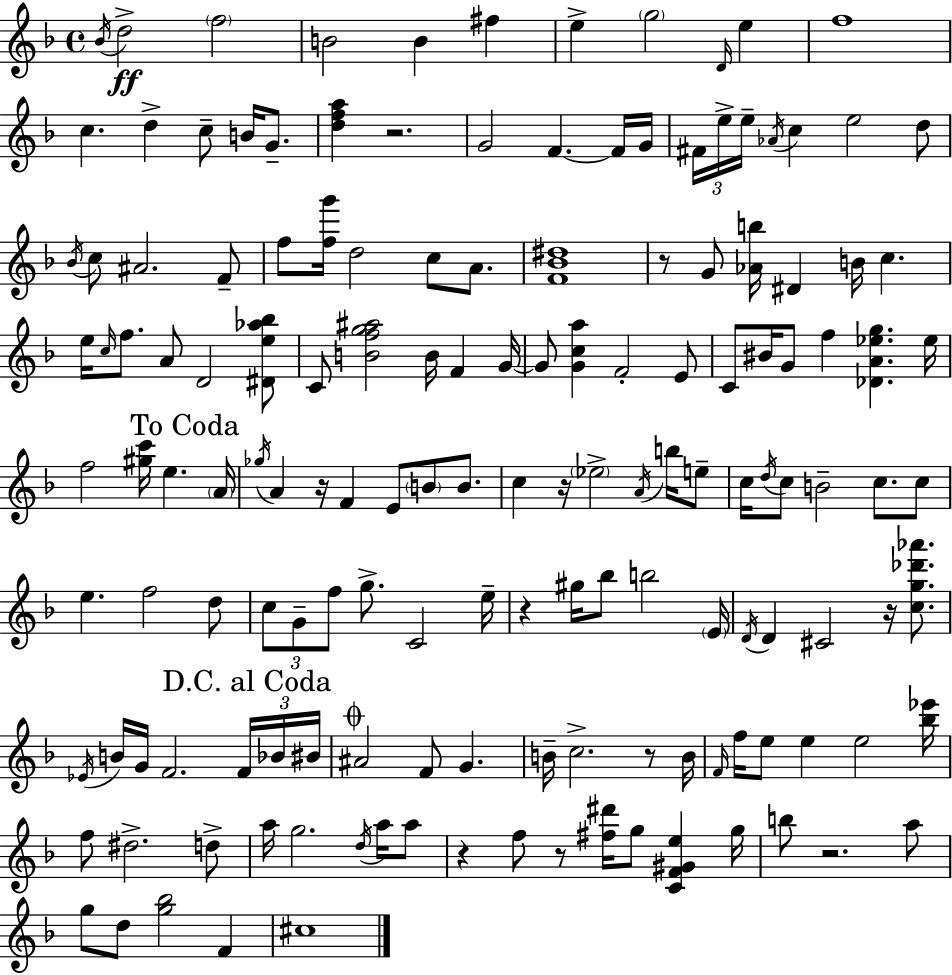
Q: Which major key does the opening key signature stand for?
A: F major